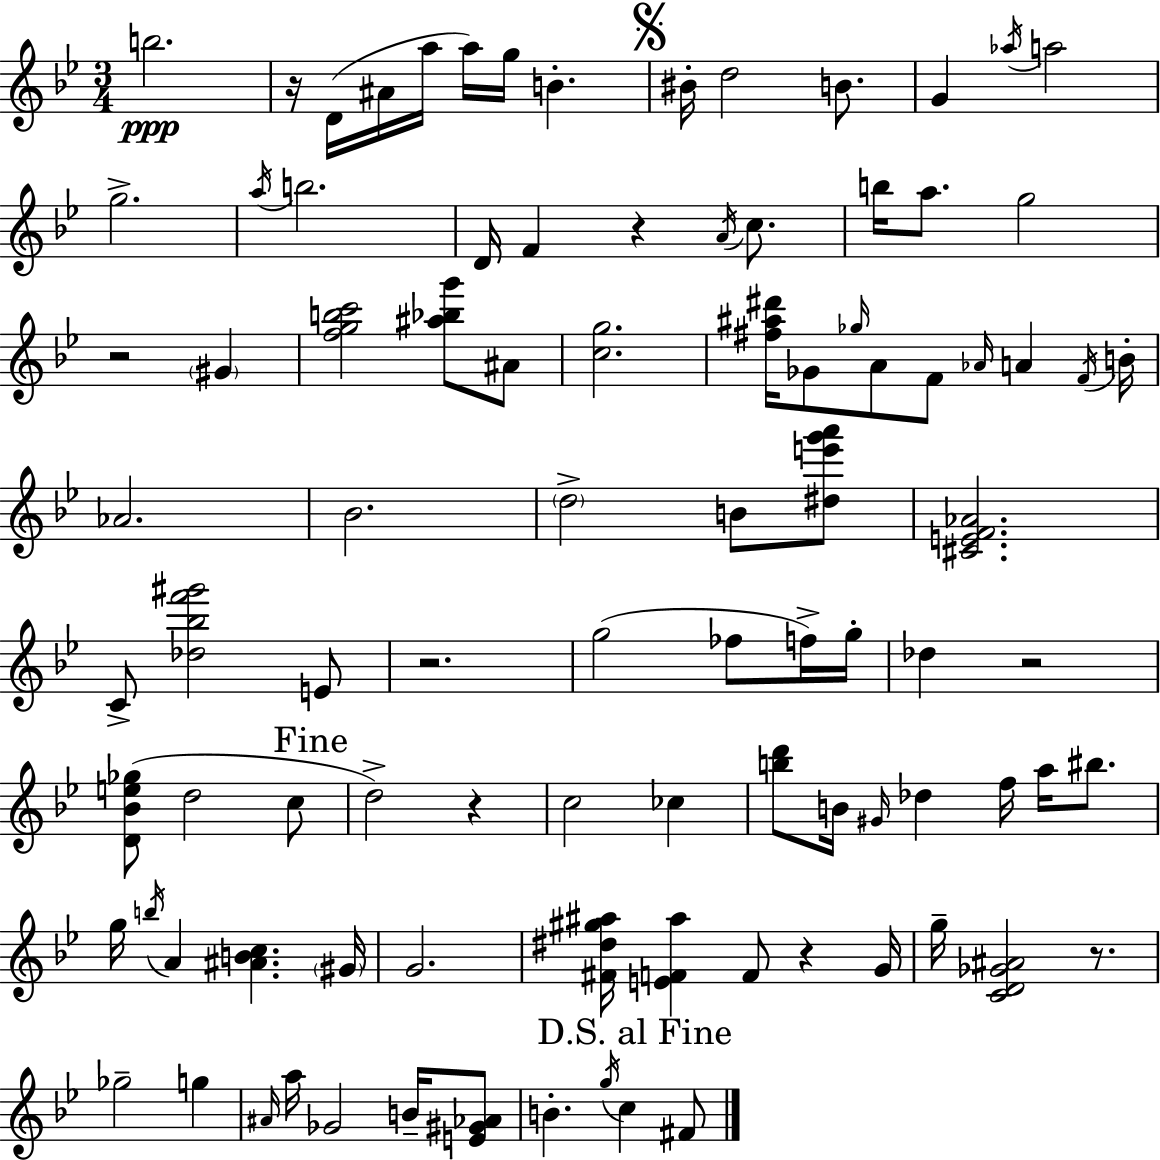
X:1
T:
M:3/4
L:1/8
K:Gm
!ppp!=b6 | z/2 (D/2 ^A/2 =a/2 =a/2) g/2 .=B3 !segno!| .^B/2 d4 =B3/2 | G2 {/_a/2} =a4 |
!accent!g6 | {/a/2} =b6 | D/2 F2 z2 {/A/2} c3/2 | =b/2 a3/2 g4 |
z4 ^G2 | [fg=bc']4 [^a_bg'] ^A | [cg]6 | [^f^a^d']/2 _G {_g/2} =A =F {_A/2} =A2 {/=F/2} .=B/2 |
_A6 | B6 | !accent!d4 =B [^d=e'g'a'] | [^C=EF_A]6 |
!accent!C [_dbf'^g']4 =E | z6 | (g4 _f !accent!=f/2) .g/2 | _d2 z4 |
([DB=e_g] d4 c "^Fine"| !accent!d4) z2 | c4 _c2 | [=bd'] =B/2 {^G/2} _d2 f/2 a/2 ^b3/2 |
g/2 {/=b/2} A2 [^A=Bc]3 ^G/2 | G6 | [^F^d^g^a]/2 [=E=F^a]2 =F z2 =G/2 | !tenuto!g/2 [CD_G^A]4 z3/2 |
!tenuto!_g4 =g2 | {^A/2} =a/2 _G4 !tenuto!=B/2 [=E^G_A] | .=B3 {/g/2} c2 ^F "^D.S. al Fine"|]